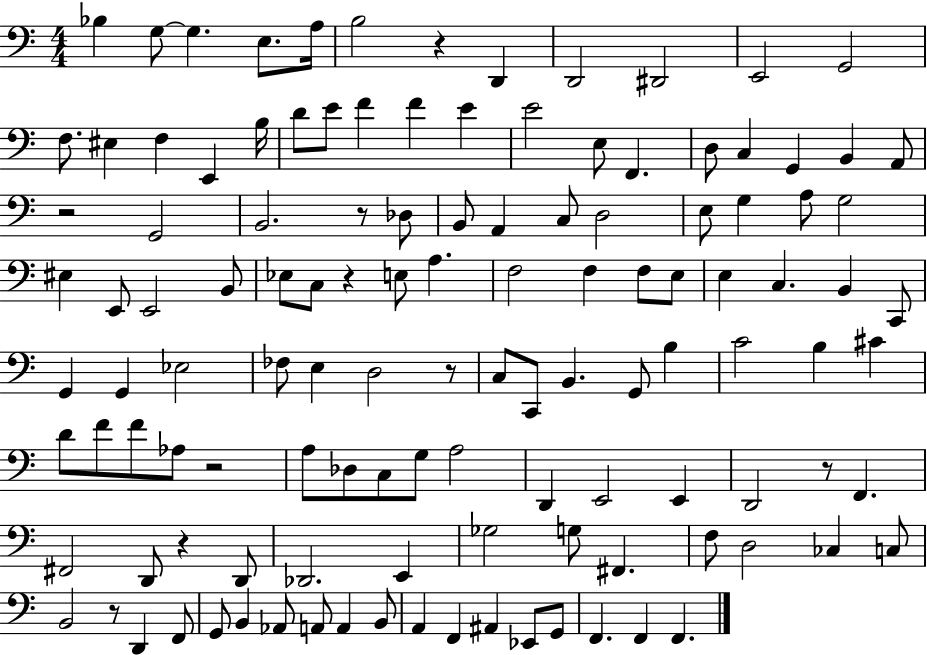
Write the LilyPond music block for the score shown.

{
  \clef bass
  \numericTimeSignature
  \time 4/4
  \key c \major
  bes4 g8~ g4. e8. a16 | b2 r4 d,4 | d,2 dis,2 | e,2 g,2 | \break f8. eis4 f4 e,4 b16 | d'8 e'8 f'4 f'4 e'4 | e'2 e8 f,4. | d8 c4 g,4 b,4 a,8 | \break r2 g,2 | b,2. r8 des8 | b,8 a,4 c8 d2 | e8 g4 a8 g2 | \break eis4 e,8 e,2 b,8 | ees8 c8 r4 e8 a4. | f2 f4 f8 e8 | e4 c4. b,4 c,8 | \break g,4 g,4 ees2 | fes8 e4 d2 r8 | c8 c,8 b,4. g,8 b4 | c'2 b4 cis'4 | \break d'8 f'8 f'8 aes8 r2 | a8 des8 c8 g8 a2 | d,4 e,2 e,4 | d,2 r8 f,4. | \break fis,2 d,8 r4 d,8 | des,2. e,4 | ges2 g8 fis,4. | f8 d2 ces4 c8 | \break b,2 r8 d,4 f,8 | g,8 b,4 aes,8 a,8 a,4 b,8 | a,4 f,4 ais,4 ees,8 g,8 | f,4. f,4 f,4. | \break \bar "|."
}